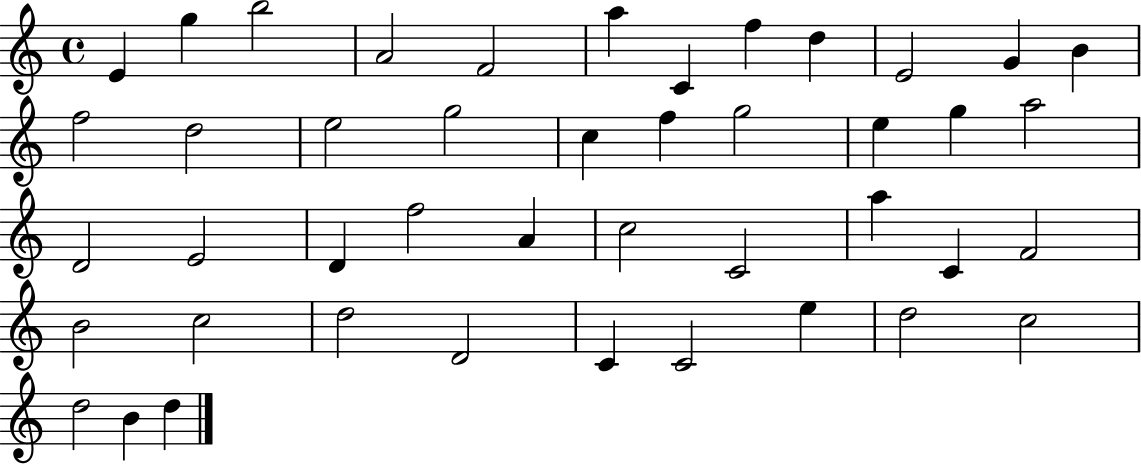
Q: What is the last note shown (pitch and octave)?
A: D5